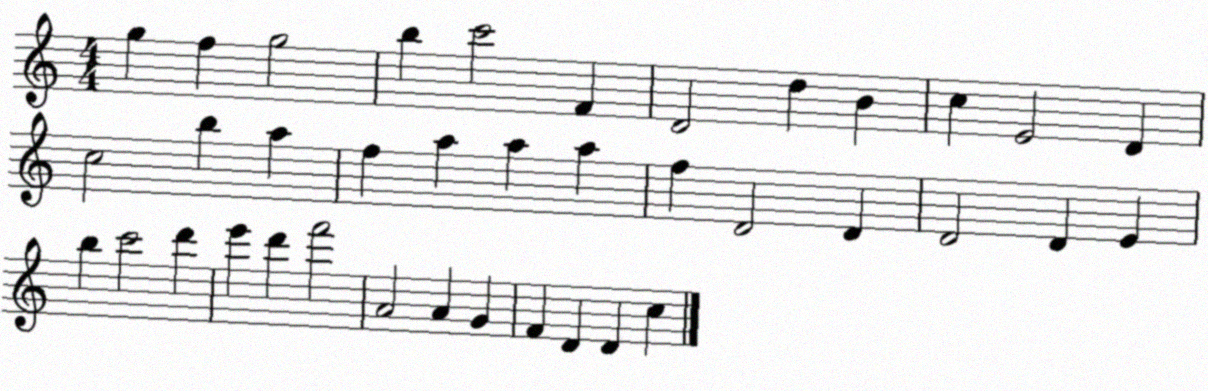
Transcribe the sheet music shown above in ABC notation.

X:1
T:
M:4/4
L:1/8
K:C
g2 f2 g4 | b2 c'4 F2 | D4 d2 B2 | c2 E4 D2 |
c4 b2 a2 | f2 a2 a2 a2 | f2 D4 D2 | D4 D2 E2 |
b2 c'4 d'2 | e'2 d'2 f'4 | A4 A2 G2 | F2 D2 D2 c2 |]